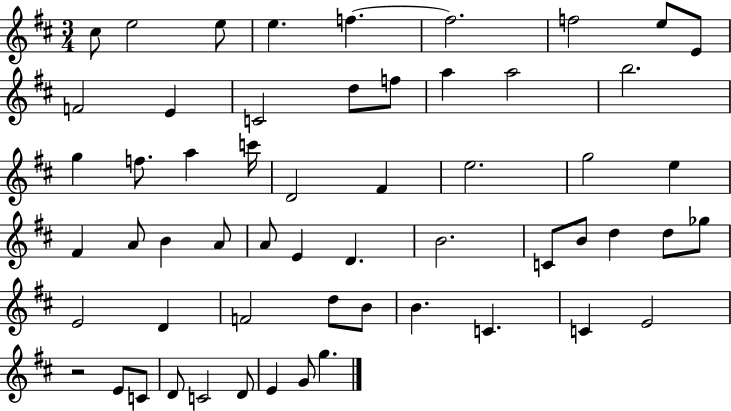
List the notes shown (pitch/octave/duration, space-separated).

C#5/e E5/h E5/e E5/q. F5/q. F5/h. F5/h E5/e E4/e F4/h E4/q C4/h D5/e F5/e A5/q A5/h B5/h. G5/q F5/e. A5/q C6/s D4/h F#4/q E5/h. G5/h E5/q F#4/q A4/e B4/q A4/e A4/e E4/q D4/q. B4/h. C4/e B4/e D5/q D5/e Gb5/e E4/h D4/q F4/h D5/e B4/e B4/q. C4/q. C4/q E4/h R/h E4/e C4/e D4/e C4/h D4/e E4/q G4/e G5/q.